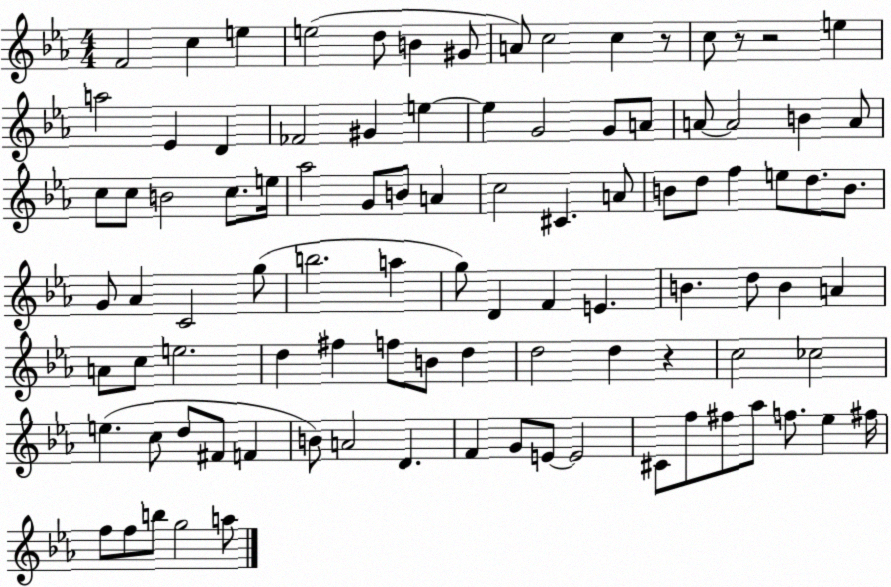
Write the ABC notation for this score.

X:1
T:
M:4/4
L:1/8
K:Eb
F4 c2 =e2 | (=e4 d =B2 ^G | =A) c4 c2 z | c z z4 =e2 |
=a4 E2 D2 | _F4 ^G2 =e2- | =e2 G4 G =A | =A- =A4 =B2 =A |
c c =B4 c3/2 =e/2 | a4 G =B =A2 | c4 ^C3 =A | =B d f2 =e d3/2 =B3/2 |
G A2 C4 (g | =b6 =a2 | g) D2 F2 =E3 | =B3 d =B2 =A2 |
=A c =e6 | d2 ^f2 =f =B d2 | d4 d2 z2 | c4 _c4 |
(=e3 c d ^F =F2 | =B) =A4 D3 | F2 G =E- =E4 | ^C f ^f a =f3/2 e2 ^f/2 |
f f =b g4 =a |]